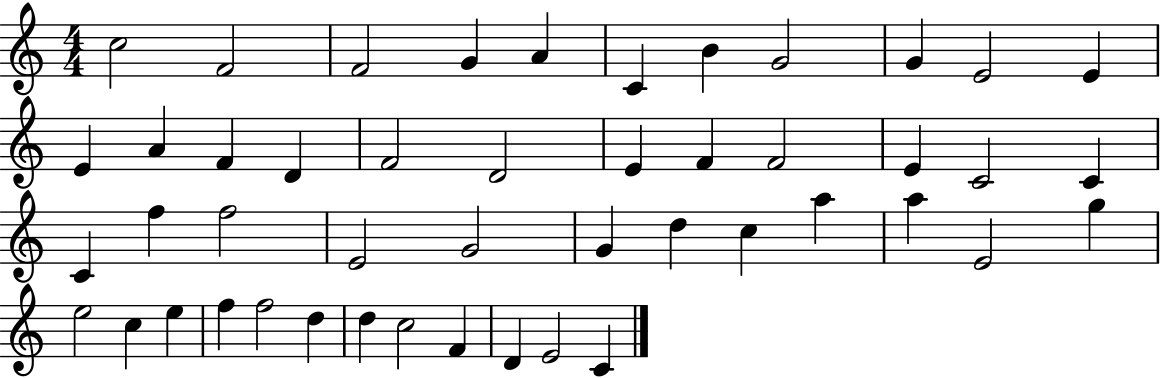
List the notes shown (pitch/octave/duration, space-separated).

C5/h F4/h F4/h G4/q A4/q C4/q B4/q G4/h G4/q E4/h E4/q E4/q A4/q F4/q D4/q F4/h D4/h E4/q F4/q F4/h E4/q C4/h C4/q C4/q F5/q F5/h E4/h G4/h G4/q D5/q C5/q A5/q A5/q E4/h G5/q E5/h C5/q E5/q F5/q F5/h D5/q D5/q C5/h F4/q D4/q E4/h C4/q